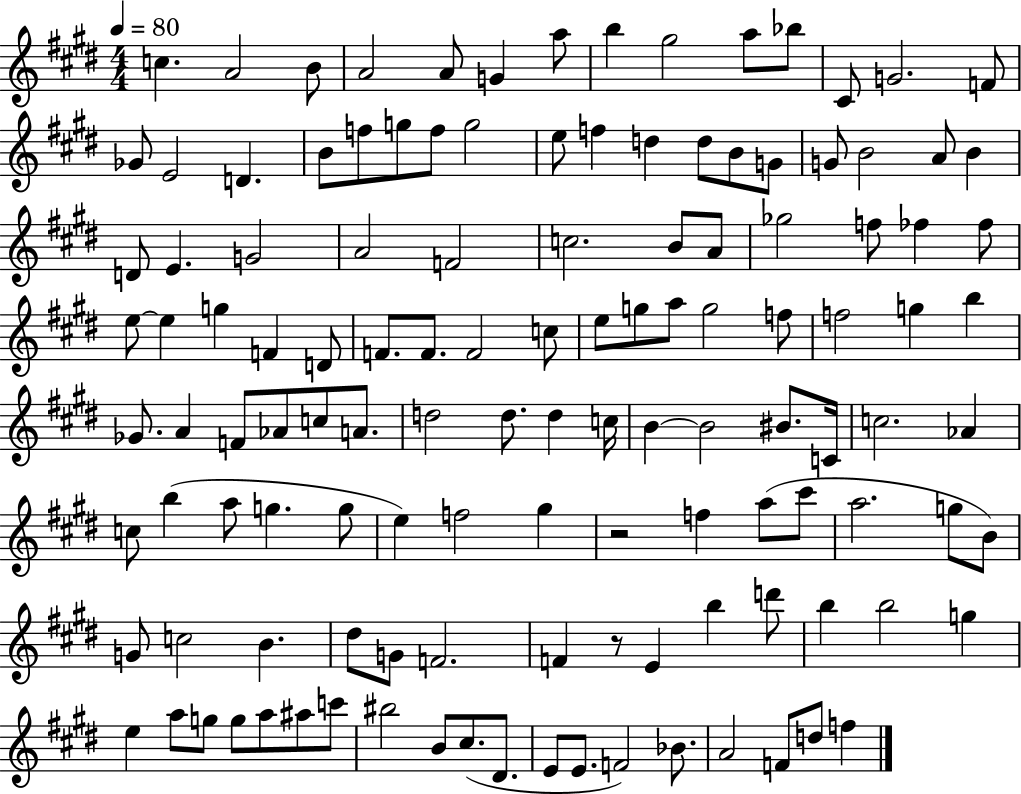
{
  \clef treble
  \numericTimeSignature
  \time 4/4
  \key e \major
  \tempo 4 = 80
  c''4. a'2 b'8 | a'2 a'8 g'4 a''8 | b''4 gis''2 a''8 bes''8 | cis'8 g'2. f'8 | \break ges'8 e'2 d'4. | b'8 f''8 g''8 f''8 g''2 | e''8 f''4 d''4 d''8 b'8 g'8 | g'8 b'2 a'8 b'4 | \break d'8 e'4. g'2 | a'2 f'2 | c''2. b'8 a'8 | ges''2 f''8 fes''4 fes''8 | \break e''8~ e''4 g''4 f'4 d'8 | f'8. f'8. f'2 c''8 | e''8 g''8 a''8 g''2 f''8 | f''2 g''4 b''4 | \break ges'8. a'4 f'8 aes'8 c''8 a'8. | d''2 d''8. d''4 c''16 | b'4~ b'2 bis'8. c'16 | c''2. aes'4 | \break c''8 b''4( a''8 g''4. g''8 | e''4) f''2 gis''4 | r2 f''4 a''8( cis'''8 | a''2. g''8 b'8) | \break g'8 c''2 b'4. | dis''8 g'8 f'2. | f'4 r8 e'4 b''4 d'''8 | b''4 b''2 g''4 | \break e''4 a''8 g''8 g''8 a''8 ais''8 c'''8 | bis''2 b'8 cis''8.( dis'8. | e'8 e'8. f'2) bes'8. | a'2 f'8 d''8 f''4 | \break \bar "|."
}